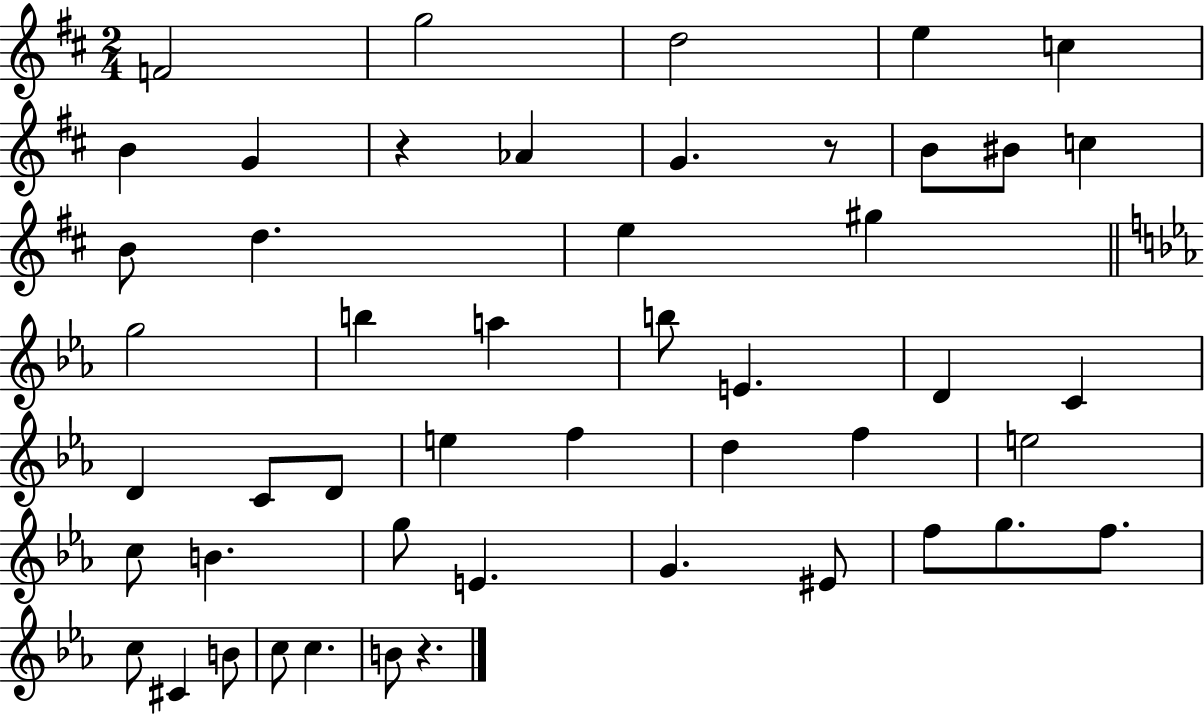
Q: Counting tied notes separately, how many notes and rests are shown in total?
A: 49